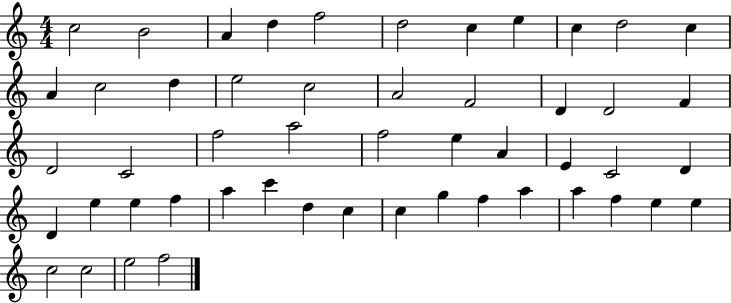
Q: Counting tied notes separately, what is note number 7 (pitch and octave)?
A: C5